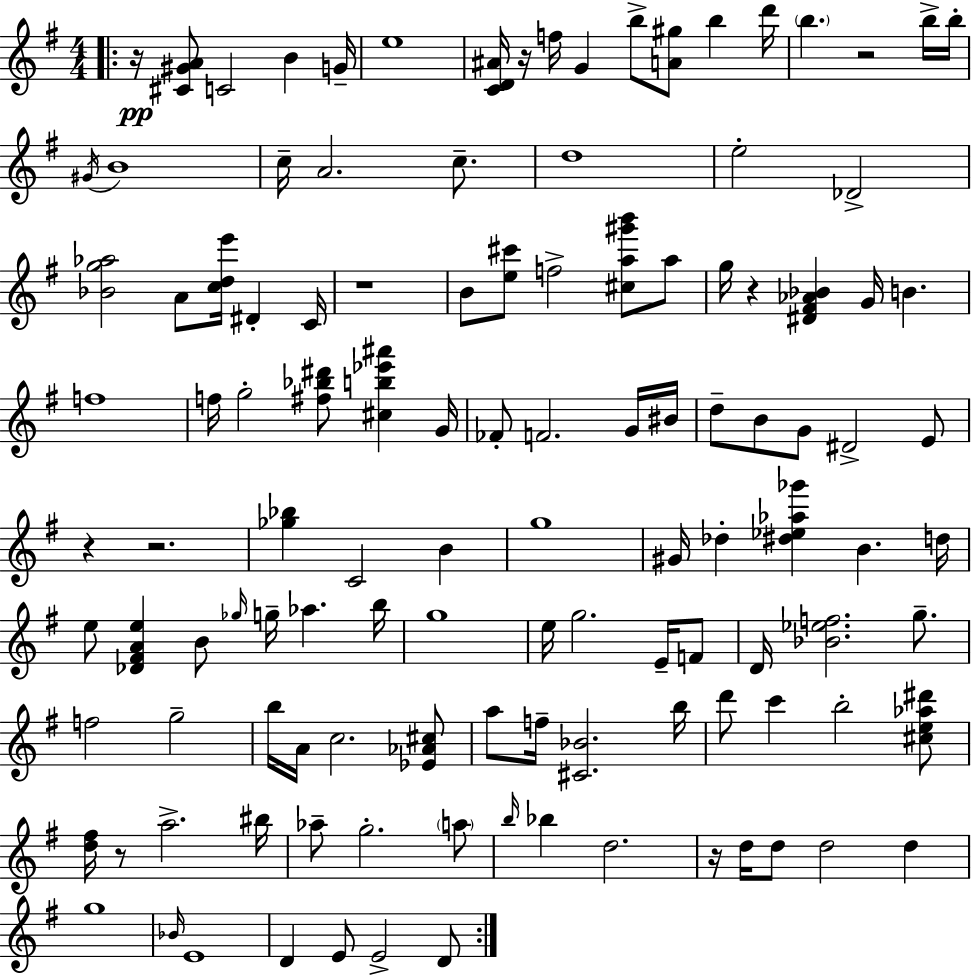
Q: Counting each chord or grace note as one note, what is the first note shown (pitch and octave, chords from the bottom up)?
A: [C#4,G#4,A4]